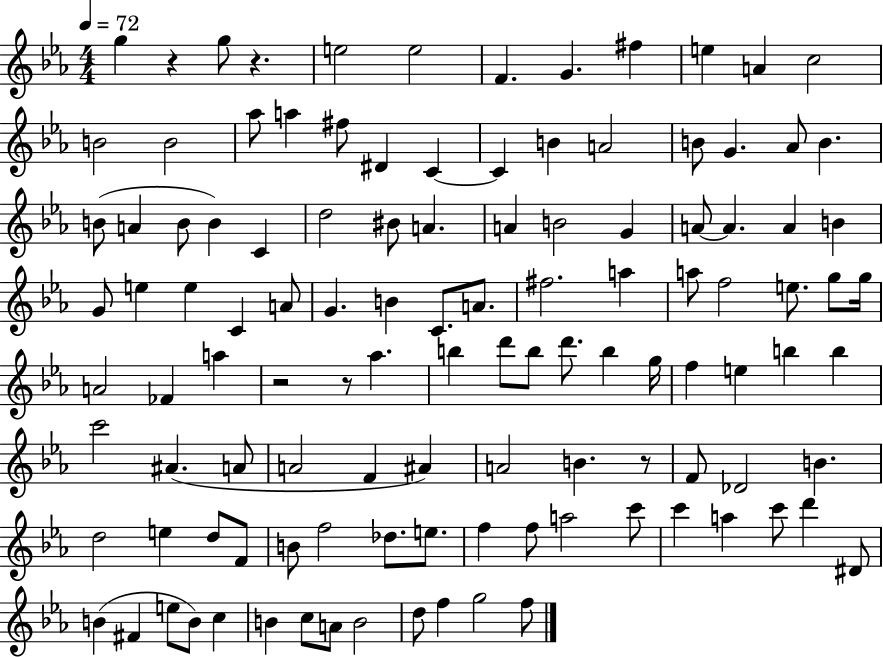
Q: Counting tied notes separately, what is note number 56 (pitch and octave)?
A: A4